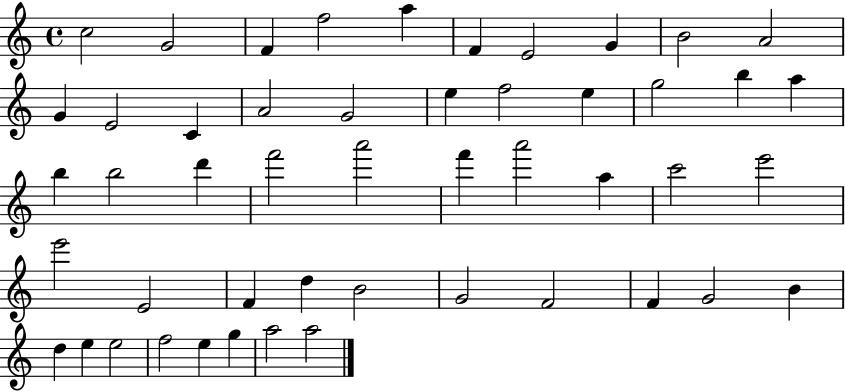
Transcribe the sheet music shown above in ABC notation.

X:1
T:
M:C
L:1/8
K:C
c4 G4 | F2 f4 a2 | F2 E4 G2 | B4 A4 |
G2 E4 C2 | A4 G4 | e2 f4 e2 | g4 b2 a2 |
b2 b4 d'2 | f'4 a'4 | f'2 a'4 a2 | c'4 e'4 |
e'4 E4 | F2 d2 B4 | G4 F4 | F2 G4 B2 |
d2 e2 e4 | f4 e2 g2 | a4 a4 |]